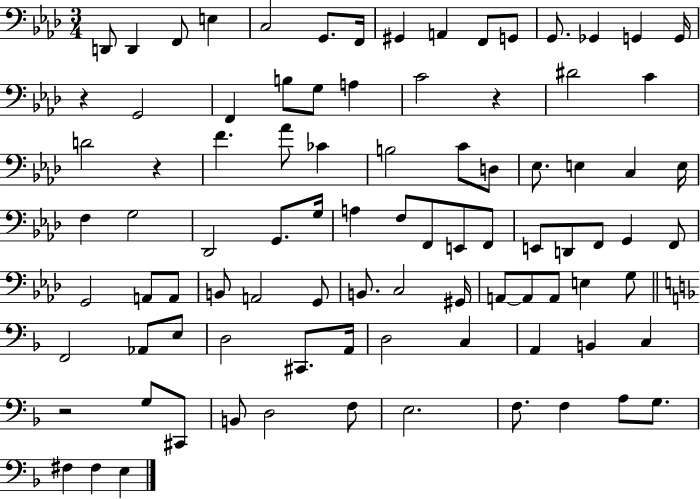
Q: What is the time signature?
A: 3/4